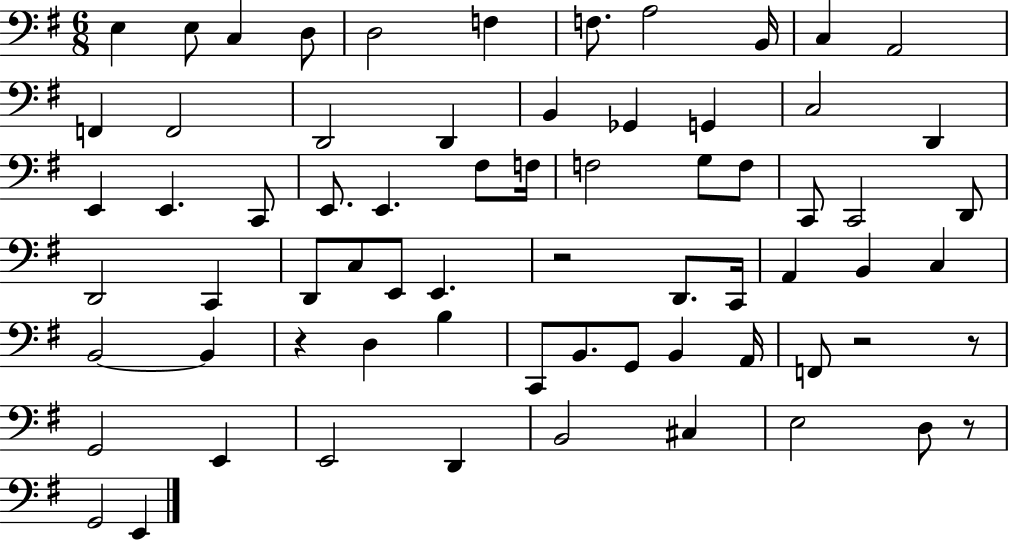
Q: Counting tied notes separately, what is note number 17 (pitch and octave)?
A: Gb2